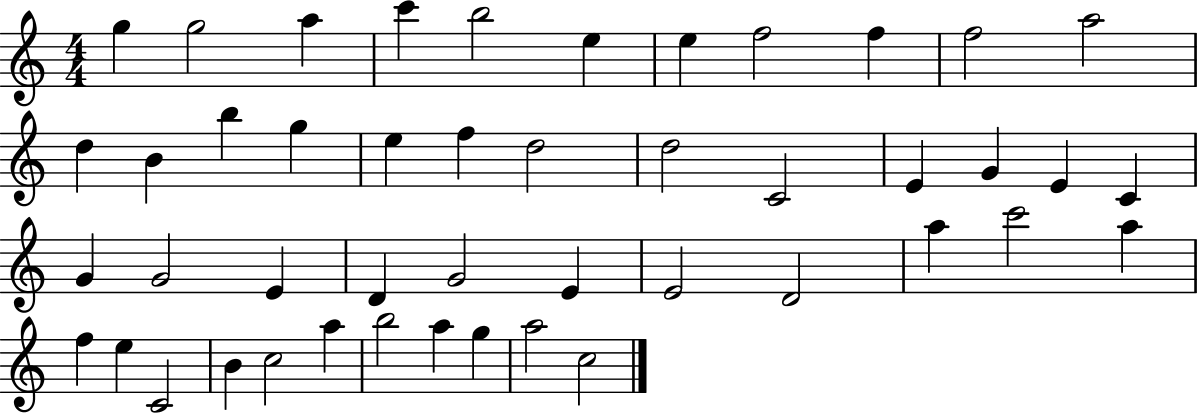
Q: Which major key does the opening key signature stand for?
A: C major